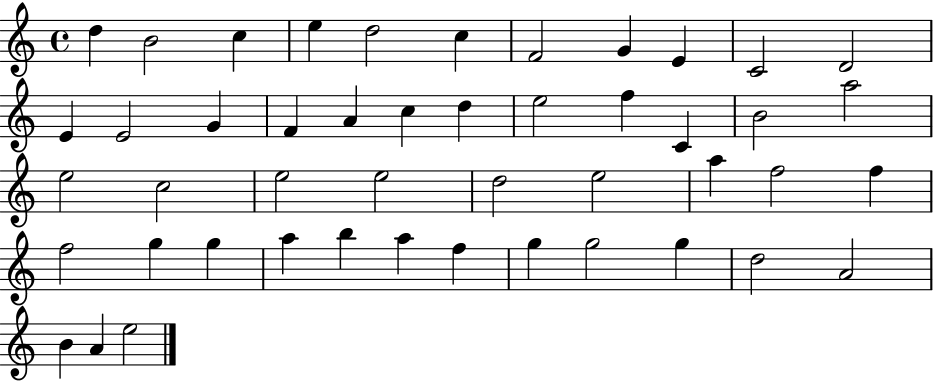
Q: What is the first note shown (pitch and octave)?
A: D5